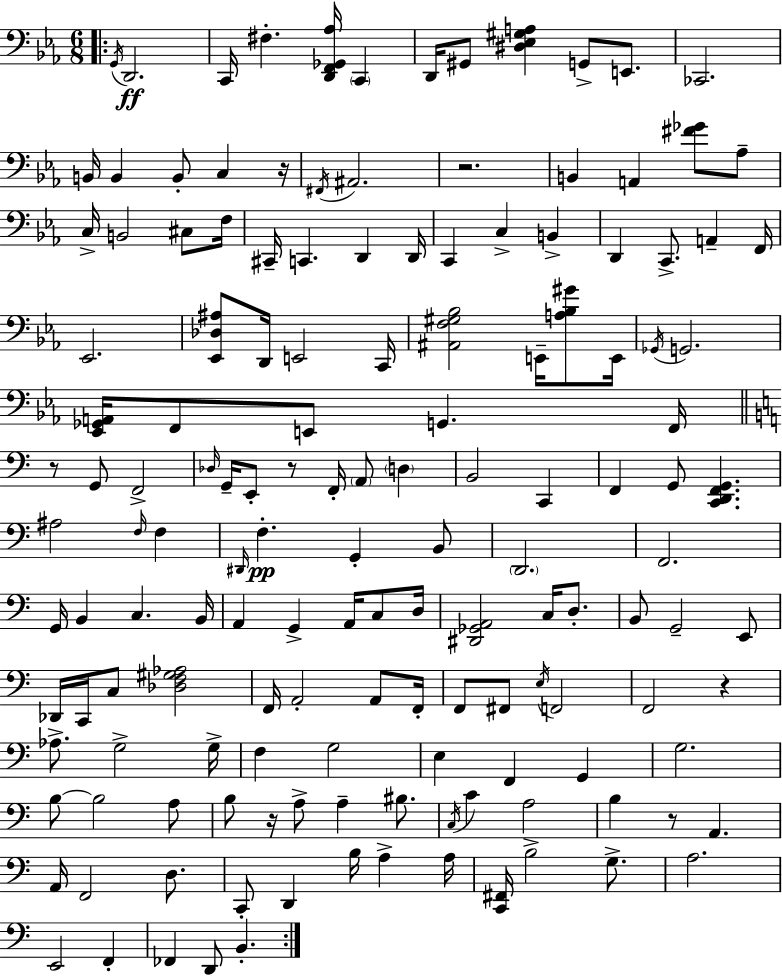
X:1
T:
M:6/8
L:1/8
K:Cm clef=bass
|: {/G,,/2} !ff!D,,6 | C,,/2 .^F,3 [D,,=F,,_G,,A,]/2 C,,2 | D,,/2 ^G,, [^D,E,^G,=A,]2 !accent!=G,, =E,,3/2 | _C,,6 |
=B,,/2 =B,,2 .=B,, C,2 z/2 | {/^F,,/2} ^A,,6 | z6 | =B,,2 =A,,2 [^F_G] !tenuto!_A, |
!accent!C,/2 =B,,4 ^C, F,/2 | !tenuto!^C,,/2 =C,,3 D,,2 D,,/2 | C,,2 !accent!C,2 !accent!=B,,2 | D,,2 !accent!C,,3/2 !tenuto!=A,,2 F,,/2 |
E,,6 | [E,,_D,^A,] =D,,/2 =E,,4 C,,/2 | [^A,,F,^G,B,]4 !tenuto!=E,,/2 [=A,B,^G] =E,,/2 | {/_G,,/2} =G,,6 |
[E,,_G,,=A,,]/2 F,, =E,, =G,,3 F,,/2 ||
K:Am clef=bass
z G,, !accent!F,,4 | {_D,/2} !tenuto!G,,/2 .E,, z .F,,/2 A,, =D,2 | B,,4 C,,2 | F,,2 G,, [C,,D,,F,,G,,]3 |
^A,4 {F,/2} F,2 | {^D,,/2} !pp!.F,3 .G,,2 B,, | D,,6 | F,,6 |
G,,/2 B,,2 C,3 B,,/2 | A,,2 !accent!G,,2 A,,/2 C, D,/2 | [^D,,_G,,A,,]4 C,/2 .=D,3/2 | B,, !tenuto!G,,4 E,, |
_D,,/2 C,,/2 C, [_D,F,^G,_A,]4 | F,,/2 .A,,4 A,, .F,,/2 | F,, ^F,, {/E,/2} =F,,4 | F,,4 z2 |
!accent!_A,3/2 !accent!G,4 !accent!G,/2 | F,2 G,4 | E,2 F,,2 G,,2 | G,6 |
B,- B,4 A, | B, z/2 !accent!A, !tenuto!A,2 ^B,3/2 | {/C,/2} C2 A,4 | B,2 z A,,3 |
A,,/2 F,,4 D,3/2 | .C,, D,,2 B,/2 !accent!A,2 A,/2 | [C,,^F,,]/2 !accent!B,4 !accent!G,3/2 | A,6 |
E,,4 .F,,2 | _F,,2 D,, .B,,3 :|